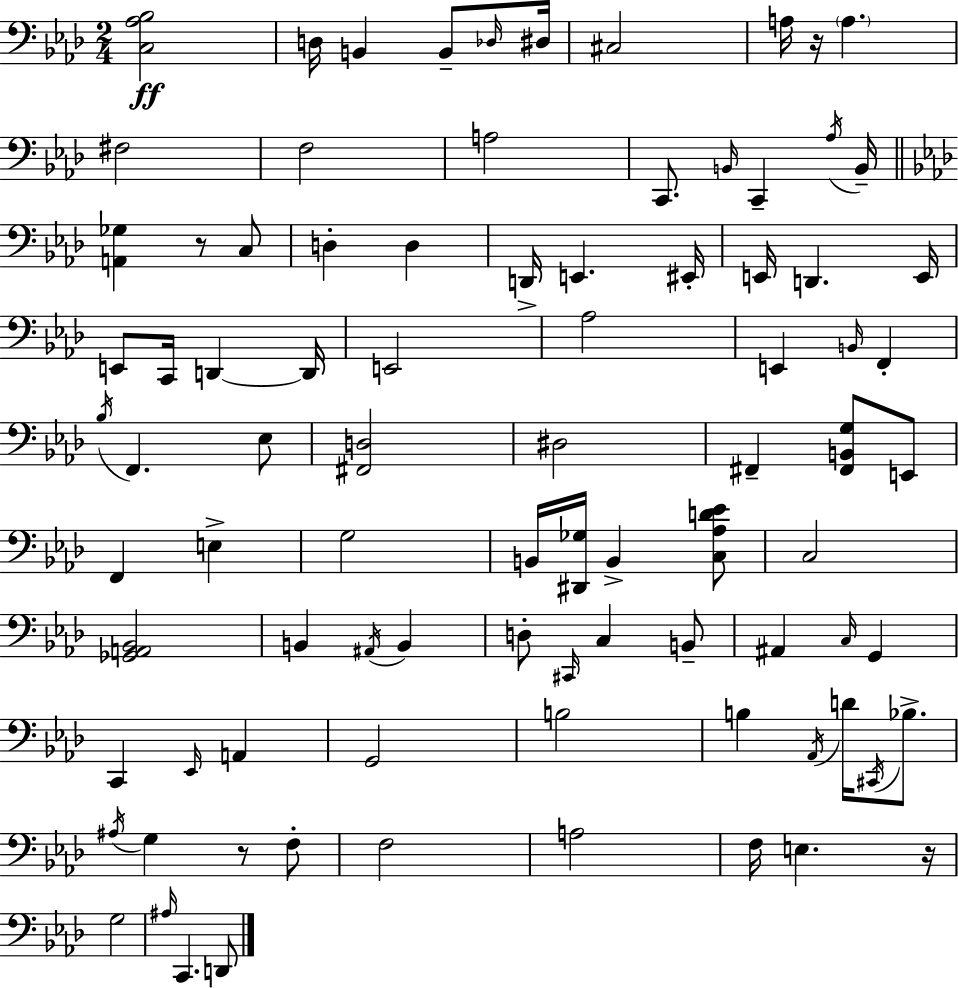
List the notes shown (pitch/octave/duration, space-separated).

[C3,Ab3,Bb3]/h D3/s B2/q B2/e {Db3/s} D#3/s C#3/h A3/s R/s A3/q. F#3/h F3/h A3/h C2/e. {B2/s} C2/q {Ab3/s} B2/s [A2,Gb3]/q R/e C3/e D3/q D3/q D2/s E2/q. E#2/s E2/s D2/q. E2/s E2/e C2/s D2/q D2/s E2/h Ab3/h E2/q {B2/s} F2/q {Bb3/s} F2/q. Eb3/e [F#2,D3]/h D#3/h F#2/q [F#2,B2,G3]/e E2/e F2/q E3/q G3/h B2/s [D#2,Gb3]/s B2/q [C3,Ab3,D4,Eb4]/e C3/h [Gb2,A2,Bb2]/h B2/q {A#2/s} B2/q D3/e {C#2/s} C3/q B2/e A#2/q {C3/s} G2/q C2/q {Eb2/s} A2/q G2/h B3/h B3/q {Ab2/s} D4/s {C#2/s} Bb3/e. {A#3/s} G3/q R/e F3/e F3/h A3/h F3/s E3/q. R/s G3/h {A#3/s} C2/q. D2/e